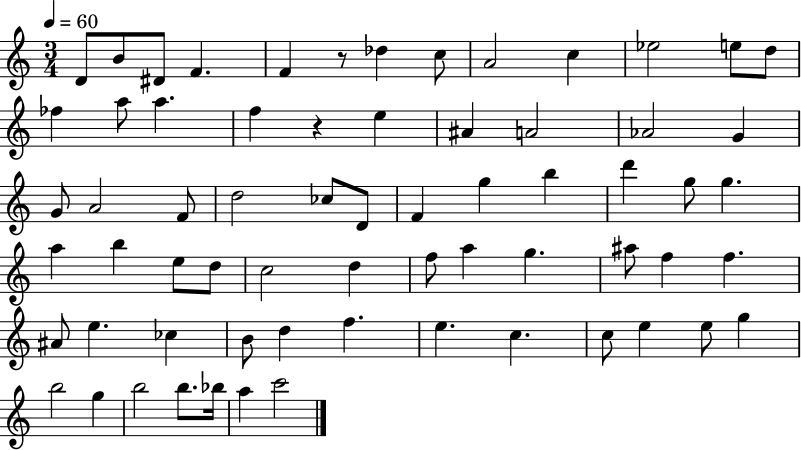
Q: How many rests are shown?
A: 2